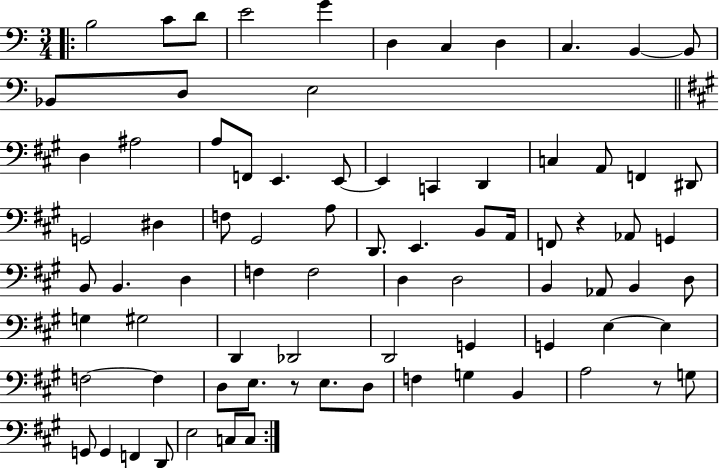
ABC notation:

X:1
T:
M:3/4
L:1/8
K:C clef=bass
|: B,4 C D | E4 G2 | D,2 C,2 D,2 | C,3 B,,2- B,, |
_B,, D, E,4 ||
K:A clef=bass
D,2 ^A,4 | A, =F,, E,,3 E,,- | E,,2 =C,,2 D,,2 | =C,2 A,, =F,,2 ^D,, |
=G,,4 ^D,2 | =F, G,,4 A, | D,,3/2 E,,3 B,, A,,/2 | =F,, z2 _A,, =G,,2 |
B,, B,,3 D,2 | =F,2 =F,4 | D,2 D,4 | B,,2 _A,, B,,2 D, |
=G,2 ^G,4 | D,,2 _D,,4 | D,,4 =G,,2 | =G,,2 E,2- E,2 |
=F,4- =F,2 | D, E,3/2 z E,3/2 D, | =F,2 =G,2 B,,2 | A,4 z =G, |
=G,, =G,,2 =F,,2 D,, | E,4 =C, =C, :|